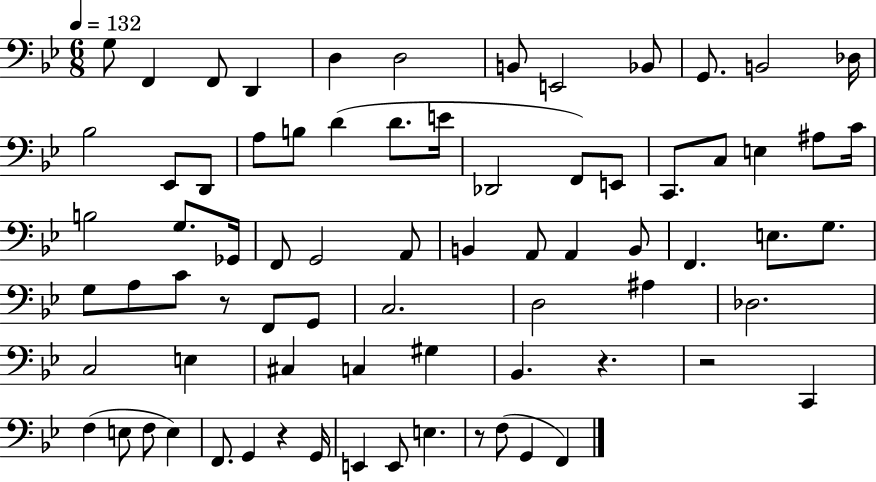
X:1
T:
M:6/8
L:1/8
Q:1/4=132
K:Bb clef=bass
G, F,,2 F,, D,,2 | D,2 D,4 | =B,, =E,,4 _B,, | G,,3/2 =B,,4 _D,/2 |
B,4 E,, D,, | A, =B, (D2 D3/2 =E/2 | _D,,4 F,,) =E,, | C,,3/2 C, =E,2 ^A, C/2 |
=B,4 G,3/2 _G,,/2 | F,, G,,4 A,, | =B,,2 A,, A,,2 =B,, | F,,3 =E,3/2 G,3/2 |
G, A, C z F,, G,, | C,6 | D,4 ^A,2 | _D,6 |
C,4 =E,2 | ^C,2 =C,2 ^G,2 | B,,3 z3 | z4 C,,2 |
(F,2 =E, F, =E,2) | F,,3/2 G,,2 z2 G,,/2 | =E,,2 =E,, =E,3 | z (F, G,,2 F,,2) |]